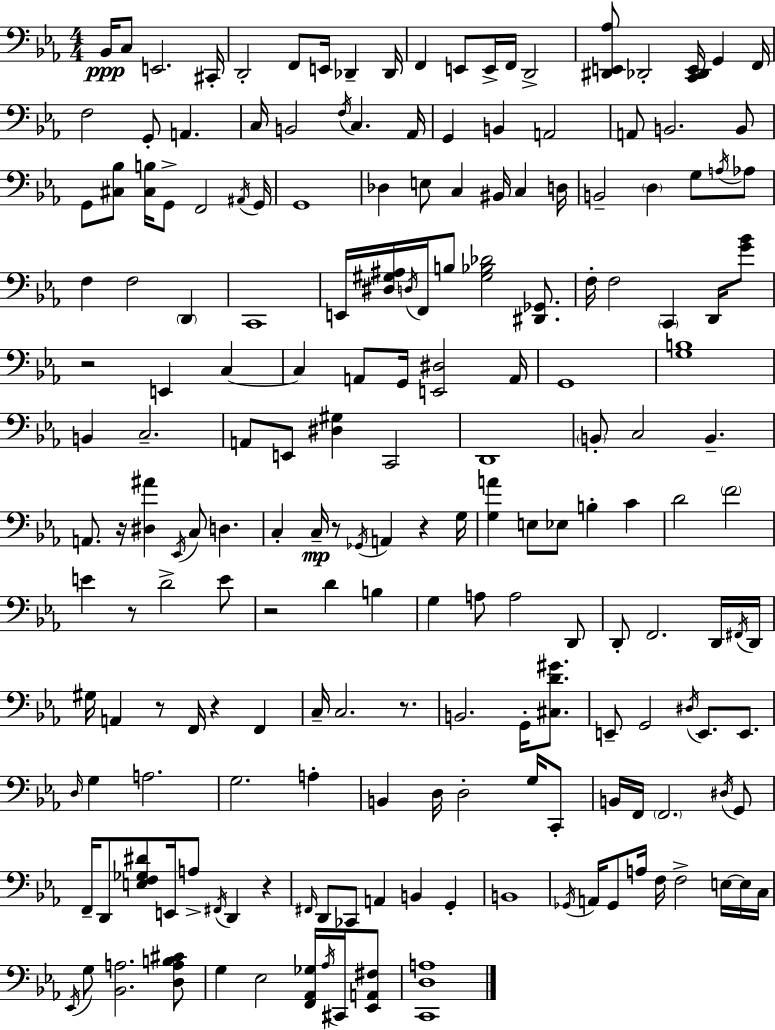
Bb2/s C3/e E2/h. C#2/s D2/h F2/e E2/s Db2/q Db2/s F2/q E2/e E2/s F2/s D2/h [D#2,E2,Ab3]/e Db2/h [C2,Db2,E2]/s G2/q F2/s F3/h G2/e A2/q. C3/s B2/h {F3/s} C3/q. Ab2/s G2/q B2/q A2/h A2/e B2/h. B2/e G2/e [C#3,Bb3]/e [C#3,B3]/s G2/e F2/h {A#2/s} G2/s G2/w Db3/q E3/e C3/q B#2/s C3/q D3/s B2/h D3/q G3/e {A3/s} Ab3/e F3/q F3/h D2/q C2/w E2/s [D#3,G#3,A#3]/s {D3/s} F2/s B3/e [G#3,Bb3,Db4]/h [D#2,Gb2]/e. F3/s F3/h C2/q D2/s [G4,Bb4]/e R/h E2/q C3/q C3/q A2/e G2/s [E2,D#3]/h A2/s G2/w [G3,B3]/w B2/q C3/h. A2/e E2/e [D#3,G#3]/q C2/h D2/w B2/e C3/h B2/q. A2/e. R/s [D#3,A#4]/q {Eb2/s} C3/e D3/q. C3/q C3/s R/e {Gb2/s} A2/q R/q G3/s [G3,A4]/q E3/e Eb3/e B3/q C4/q D4/h F4/h E4/q R/e D4/h E4/e R/h D4/q B3/q G3/q A3/e A3/h D2/e D2/e F2/h. D2/s {F#2/s} D2/s G#3/s A2/q R/e F2/s R/q F2/q C3/s C3/h. R/e. B2/h. G2/s [C#3,D4,G#4]/e. E2/e G2/h {D#3/s} E2/e. E2/e. {D3/s} G3/q A3/h. G3/h. A3/q B2/q D3/s D3/h G3/s C2/e B2/s F2/s F2/h. {D#3/s} G2/e F2/s D2/e [E3,F3,Gb3,D#4]/e E2/s A3/e {F#2/s} D2/q R/q {F#2/s} D2/e Cb2/e A2/q B2/q G2/q B2/w {Gb2/s} A2/s Gb2/e A3/s F3/s F3/h E3/s E3/s C3/s {Eb2/s} G3/e [Bb2,A3]/h. [D3,A3,B3,C#4]/e G3/q Eb3/h [F2,Ab2,Gb3]/s {Ab3/s} C#2/s [Eb2,A2,F#3]/e [C2,D3,A3]/w